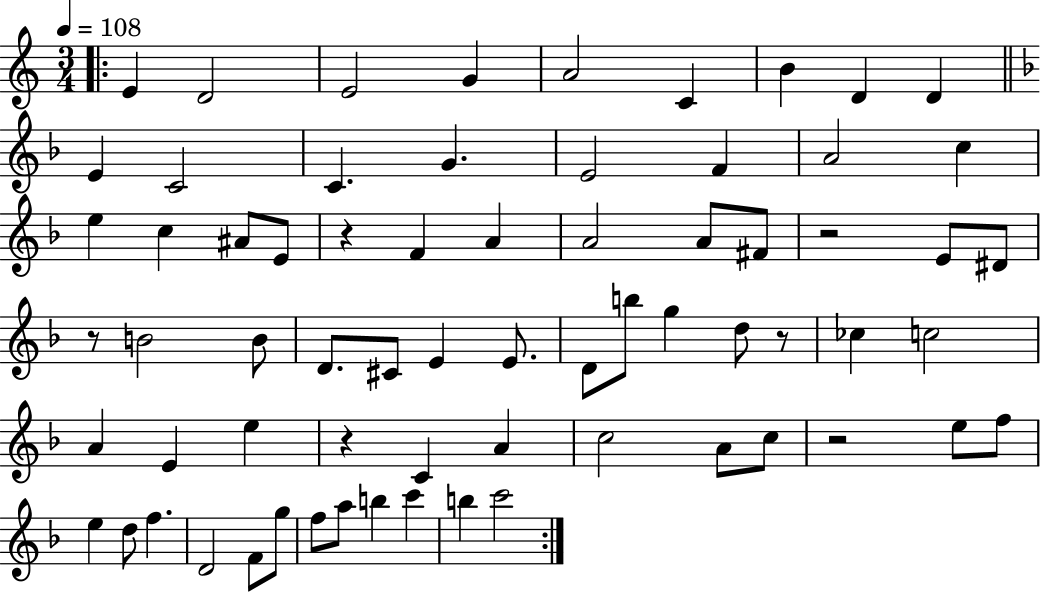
{
  \clef treble
  \numericTimeSignature
  \time 3/4
  \key c \major
  \tempo 4 = 108
  \repeat volta 2 { \bar ".|:" e'4 d'2 | e'2 g'4 | a'2 c'4 | b'4 d'4 d'4 | \break \bar "||" \break \key f \major e'4 c'2 | c'4. g'4. | e'2 f'4 | a'2 c''4 | \break e''4 c''4 ais'8 e'8 | r4 f'4 a'4 | a'2 a'8 fis'8 | r2 e'8 dis'8 | \break r8 b'2 b'8 | d'8. cis'8 e'4 e'8. | d'8 b''8 g''4 d''8 r8 | ces''4 c''2 | \break a'4 e'4 e''4 | r4 c'4 a'4 | c''2 a'8 c''8 | r2 e''8 f''8 | \break e''4 d''8 f''4. | d'2 f'8 g''8 | f''8 a''8 b''4 c'''4 | b''4 c'''2 | \break }
}